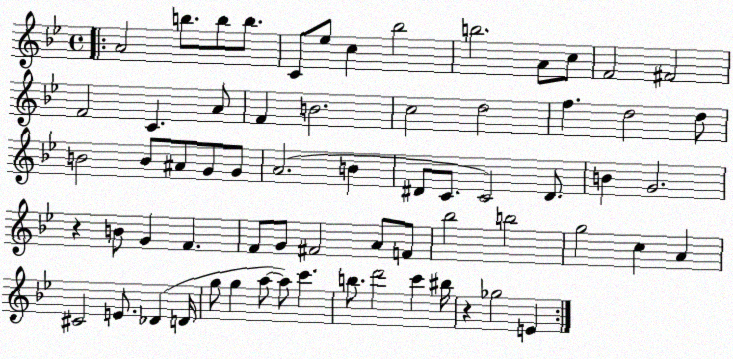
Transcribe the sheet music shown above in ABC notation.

X:1
T:
M:C
L:1/8
K:Bb
|: A4 =b3/2 =b =b3/2 | C e c2 b4 | =b6 A c | F4 ^F4 |
F4 C3 A | F2 =B6 | c4 d4 | f3 d4 d |
=B4 =B ^A G G | (A6 =B2 | ^D C3/2 C4) ^D3/2 | =B2 G6 |
z2 =B G2 F3 | F G ^F4 A =F | b4 =b4 | g4 c2 A2 |
^C4 =E3/2 (_D2 =D/2 | g g2 a- a) c'3 | =b3/2 d'4 c'2 ^b/2 | z2 _g4 =E2 :|